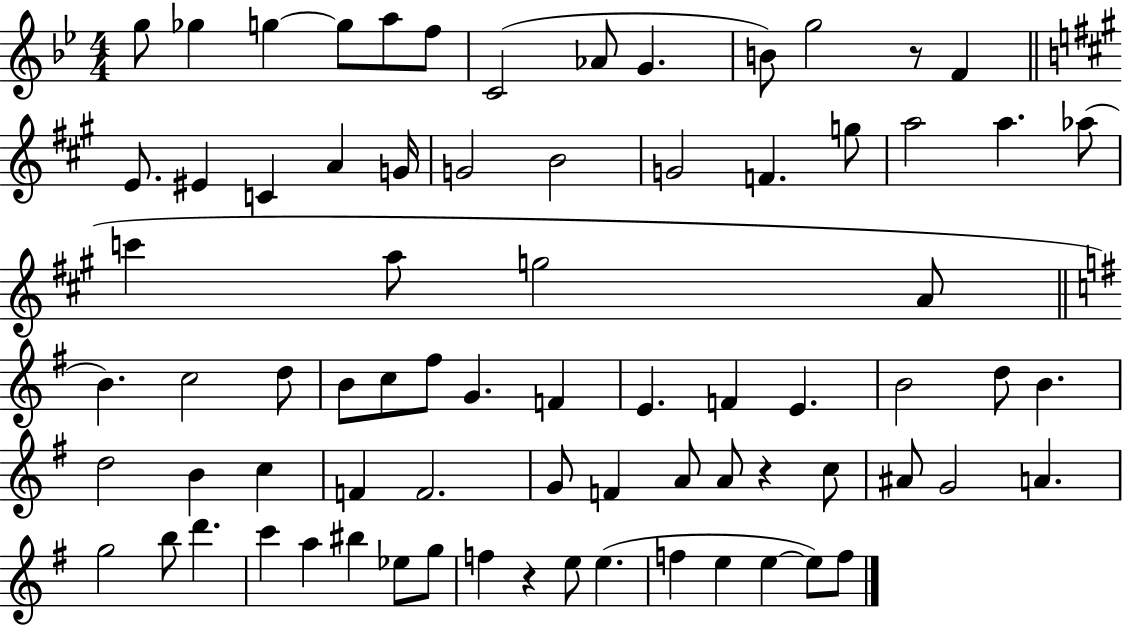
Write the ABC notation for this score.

X:1
T:
M:4/4
L:1/8
K:Bb
g _g2 =g2- =g a f | (C4 _A G3 | =B) g4 z F2 ||
K:A
E3/2 ^E2 =C2 A2 =G/2 | =G4 B4 | =G4 =F3 =g | a4 a3 (_a |
=c'2 a =g4 A ||
K:G
B3) c4 d | B c f G3 =F2 | E3 =F2 E3 | B4 d B3 |
d4 B2 c2 | =F2 =F6 | G =F2 A A z2 c | ^A G4 =A3 |
g4 b d'3 | c'2 a2 ^b2 _e g | =f2 z2 e (e3 | =f2 e2 e2- e) =f |]